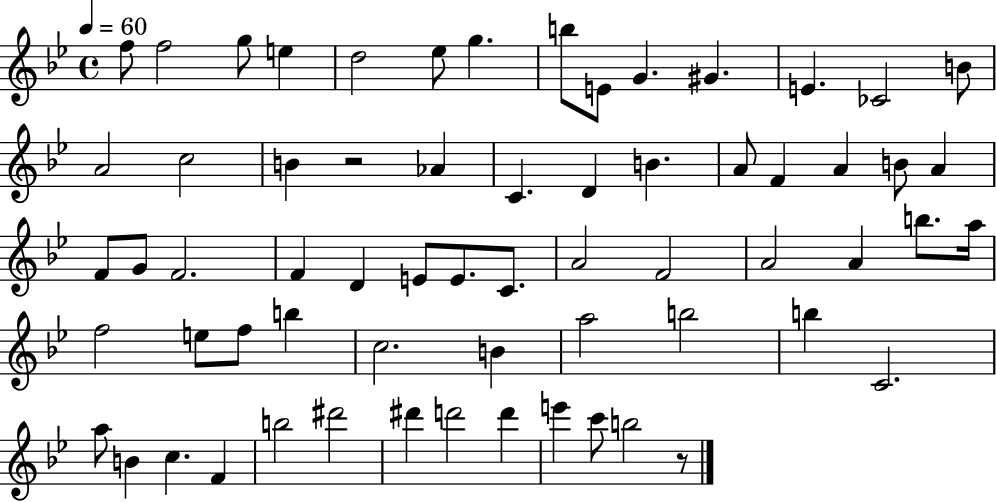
F5/e F5/h G5/e E5/q D5/h Eb5/e G5/q. B5/e E4/e G4/q. G#4/q. E4/q. Cb4/h B4/e A4/h C5/h B4/q R/h Ab4/q C4/q. D4/q B4/q. A4/e F4/q A4/q B4/e A4/q F4/e G4/e F4/h. F4/q D4/q E4/e E4/e. C4/e. A4/h F4/h A4/h A4/q B5/e. A5/s F5/h E5/e F5/e B5/q C5/h. B4/q A5/h B5/h B5/q C4/h. A5/e B4/q C5/q. F4/q B5/h D#6/h D#6/q D6/h D6/q E6/q C6/e B5/h R/e